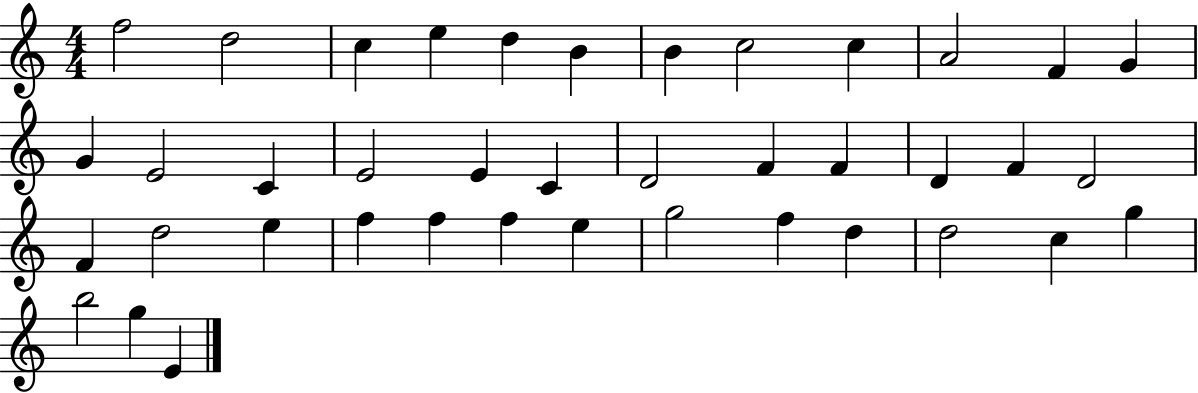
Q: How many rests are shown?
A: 0